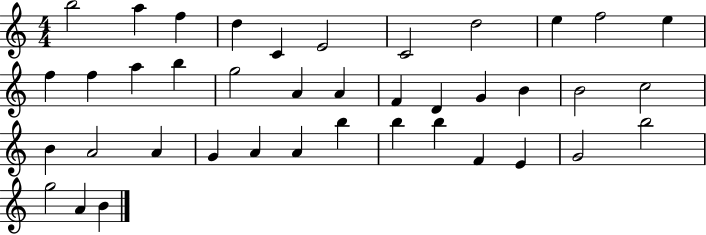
X:1
T:
M:4/4
L:1/8
K:C
b4 a2 f2 | d2 C2 E4 | C4 d4 | e2 f4 e2 |
f2 f2 a2 b2 | g4 A2 A2 | F2 D2 G2 B2 | B4 c4 |
B2 A4 A2 | G2 A2 A2 b2 | b2 b2 F2 E2 | G4 b4 |
g4 A2 B2 |]